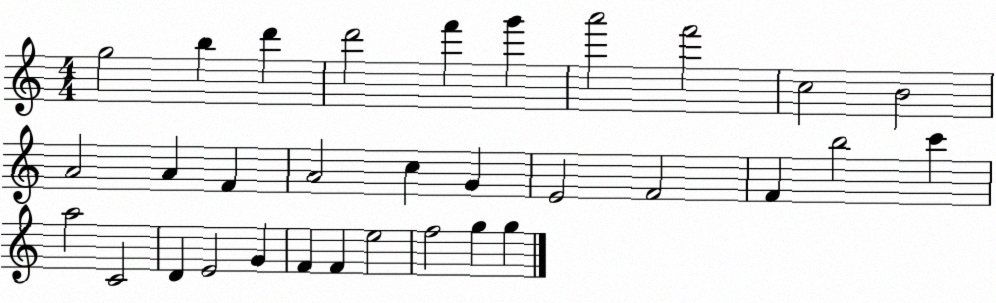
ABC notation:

X:1
T:
M:4/4
L:1/8
K:C
g4 b2 d'2 | d'4 f'2 g'2 | a'4 f'4 | c4 B4 |
A4 A2 F2 | A4 c2 G2 | E4 F4 | F2 b4 c'2 |
a4 C4 | D2 E4 G2 | F2 F2 e4 | f4 g2 g2 |]